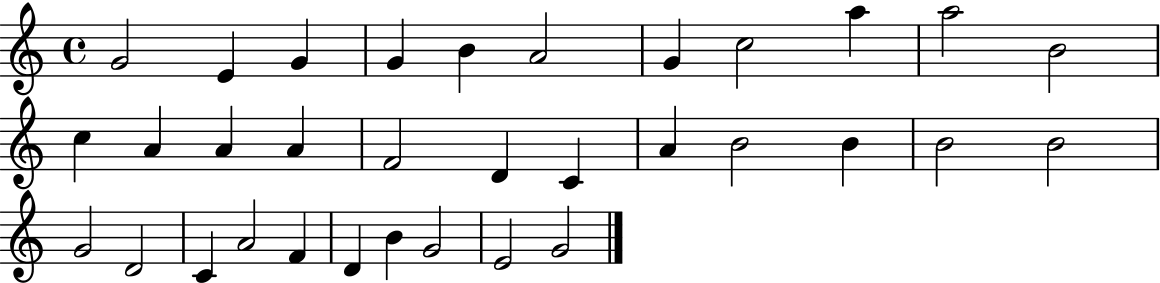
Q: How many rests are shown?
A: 0